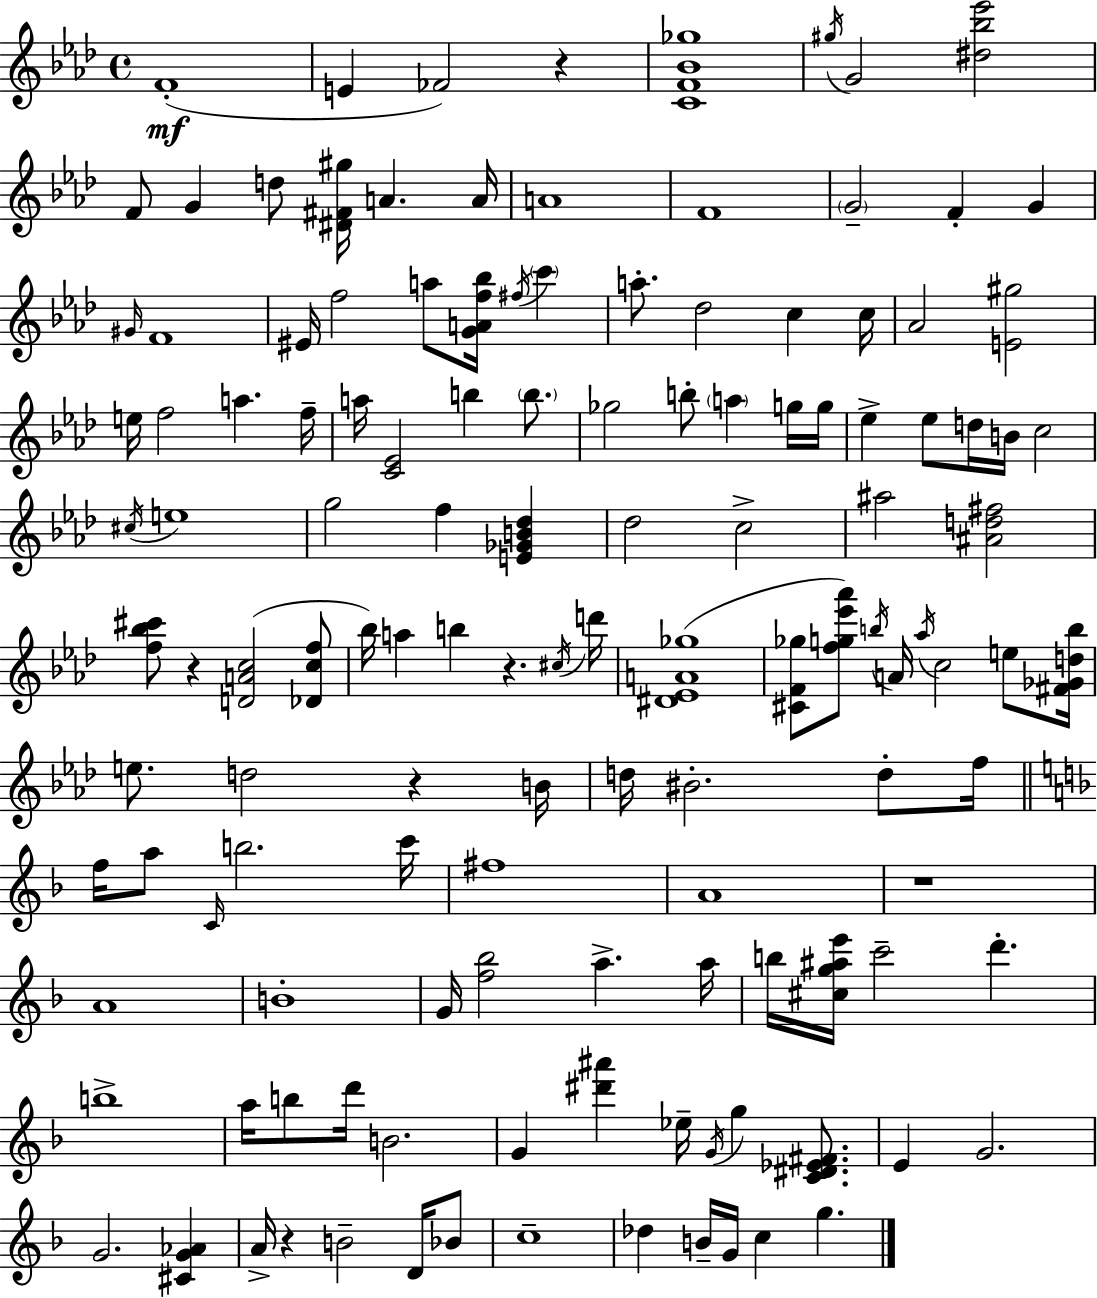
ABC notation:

X:1
T:
M:C
L:1/8
K:Ab
(!mf!.F8 | =E2 _F4) z2 | [CFB_g]8 | {/^g/2} =G4 [^dbe']4 |
F G2 =d [^D^F^g]/2 =A3 =A/2 | =A8 | F8 | !tenuto!G4 .F2 G2 |
{^G/2} F8 | ^E/2 f4 =a [G=Afb]/2 {/^f/2} c'2 | .=a3/2 d4 c2 c/2 | A4 [=E^g]4 |
=e/2 f4 =a3 !tenuto!f/2 | =a/2 [CE]4 =b2 =b3/2 | _g4 .=b =a2 =g/2 =g/2 | !accent!e2 e =d/2 =B/2 c4 |
{/^c/2} =e8 | g4 f2 [=E_G=Bd]2 | d4 !accent!c4 | ^a4 [^A=d^f]4 |
[fb^c'] z2 ([=D=A=c]4 [_D=cf] | b/2) =a2 =b2 z3 {/^c/2} =d'/2 | ([^DE=A_g]8 | [^CF_g] [f=ge'a']) {/=b/2} =A/2 {/_a/2} =c4 =e [^F_G=d=b]/2 |
=e3/2 =d4 z2 =B/2 | =d/2 .^B6 .=d f/2 ||
K:F
f/2 a {C/2} =b6 c'/2 | ^f8 | A8 | z8 |
A8 | .=B8 | G/2 [fb]4 !accent!a3 a/2 | =b/2 [^cg^ae']/2 !tenuto!=c'4 .d'3 |
!accent!=b8 | a/2 =b d'/2 =B6 | G2 [^d'^a']2 !tenuto!_e/2 {/G/2} g2 [C^D_E^F]3/2 | E2 G6 |
G6 [^CG_A]2 | !accent!A/2 z2 !tenuto!=B4 D/2 _B | !tenuto!c8 | _d2 !tenuto!=B/2 G/2 c2 g3 |]